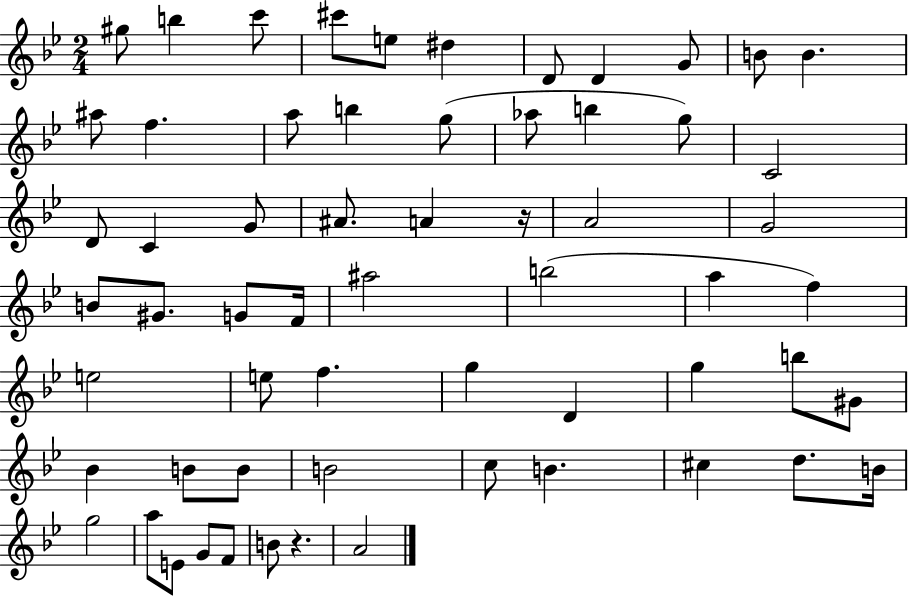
{
  \clef treble
  \numericTimeSignature
  \time 2/4
  \key bes \major
  gis''8 b''4 c'''8 | cis'''8 e''8 dis''4 | d'8 d'4 g'8 | b'8 b'4. | \break ais''8 f''4. | a''8 b''4 g''8( | aes''8 b''4 g''8) | c'2 | \break d'8 c'4 g'8 | ais'8. a'4 r16 | a'2 | g'2 | \break b'8 gis'8. g'8 f'16 | ais''2 | b''2( | a''4 f''4) | \break e''2 | e''8 f''4. | g''4 d'4 | g''4 b''8 gis'8 | \break bes'4 b'8 b'8 | b'2 | c''8 b'4. | cis''4 d''8. b'16 | \break g''2 | a''8 e'8 g'8 f'8 | b'8 r4. | a'2 | \break \bar "|."
}